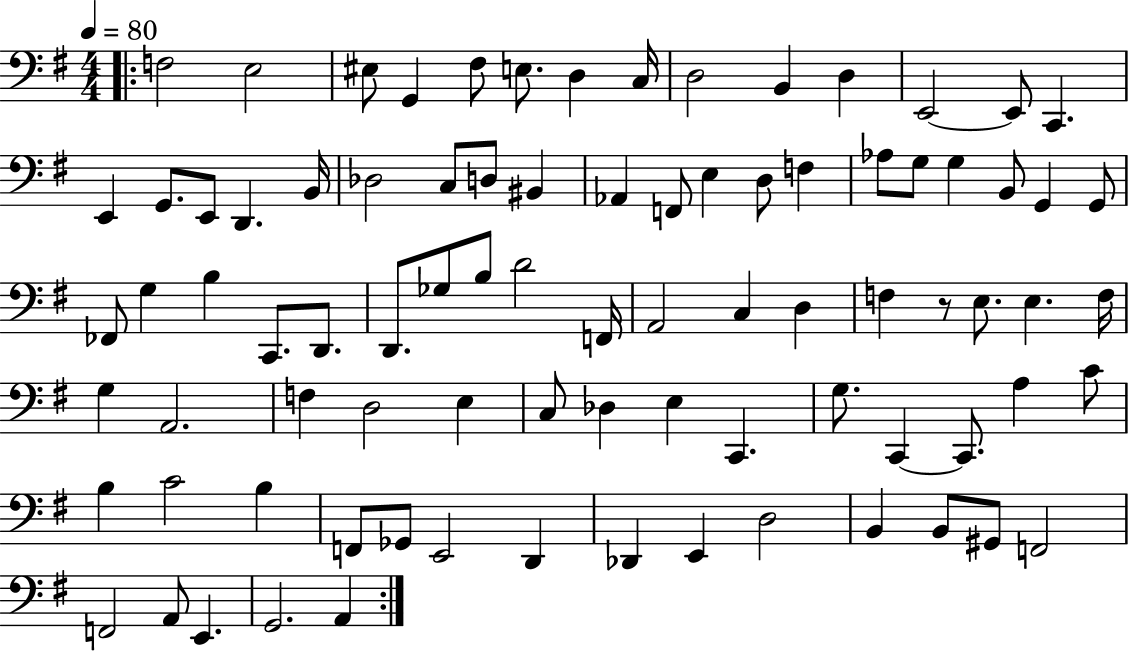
F3/h E3/h E#3/e G2/q F#3/e E3/e. D3/q C3/s D3/h B2/q D3/q E2/h E2/e C2/q. E2/q G2/e. E2/e D2/q. B2/s Db3/h C3/e D3/e B#2/q Ab2/q F2/e E3/q D3/e F3/q Ab3/e G3/e G3/q B2/e G2/q G2/e Fb2/e G3/q B3/q C2/e. D2/e. D2/e. Gb3/e B3/e D4/h F2/s A2/h C3/q D3/q F3/q R/e E3/e. E3/q. F3/s G3/q A2/h. F3/q D3/h E3/q C3/e Db3/q E3/q C2/q. G3/e. C2/q C2/e. A3/q C4/e B3/q C4/h B3/q F2/e Gb2/e E2/h D2/q Db2/q E2/q D3/h B2/q B2/e G#2/e F2/h F2/h A2/e E2/q. G2/h. A2/q